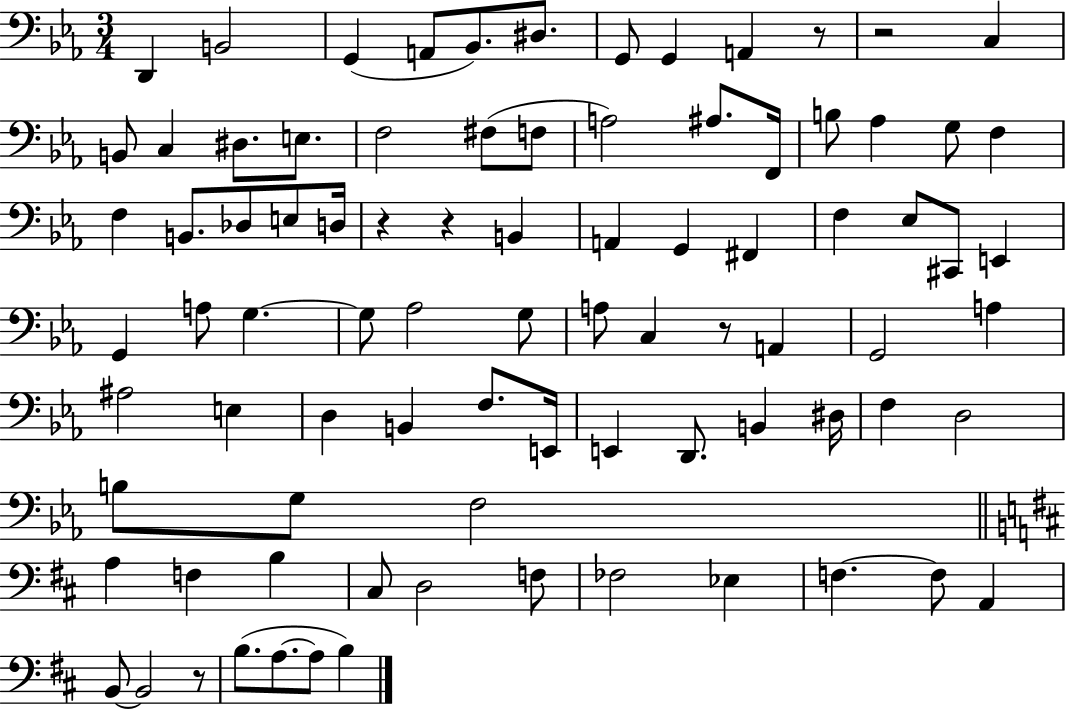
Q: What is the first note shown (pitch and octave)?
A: D2